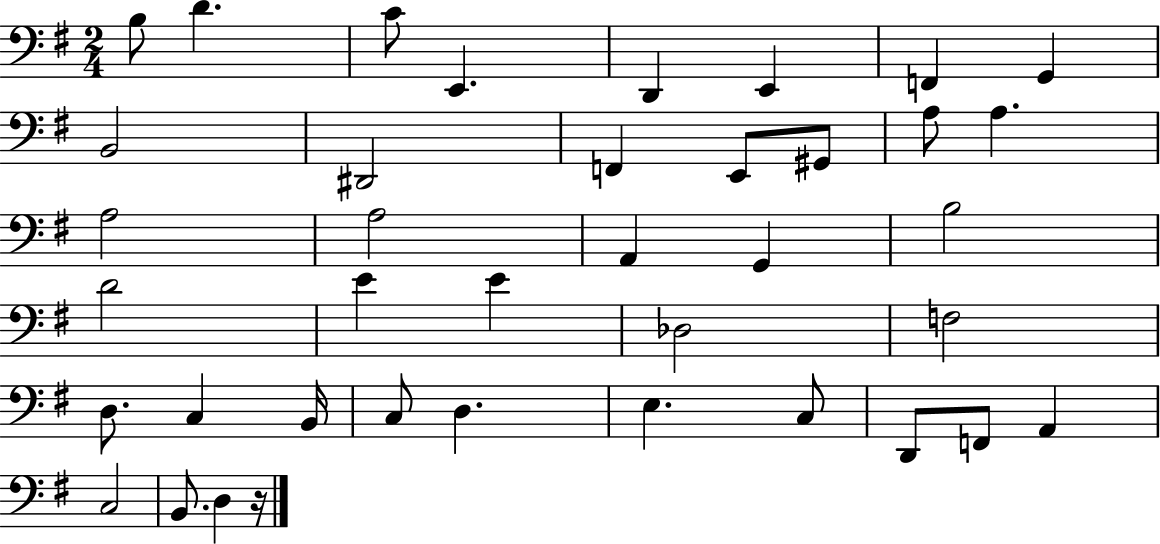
B3/e D4/q. C4/e E2/q. D2/q E2/q F2/q G2/q B2/h D#2/h F2/q E2/e G#2/e A3/e A3/q. A3/h A3/h A2/q G2/q B3/h D4/h E4/q E4/q Db3/h F3/h D3/e. C3/q B2/s C3/e D3/q. E3/q. C3/e D2/e F2/e A2/q C3/h B2/e. D3/q R/s